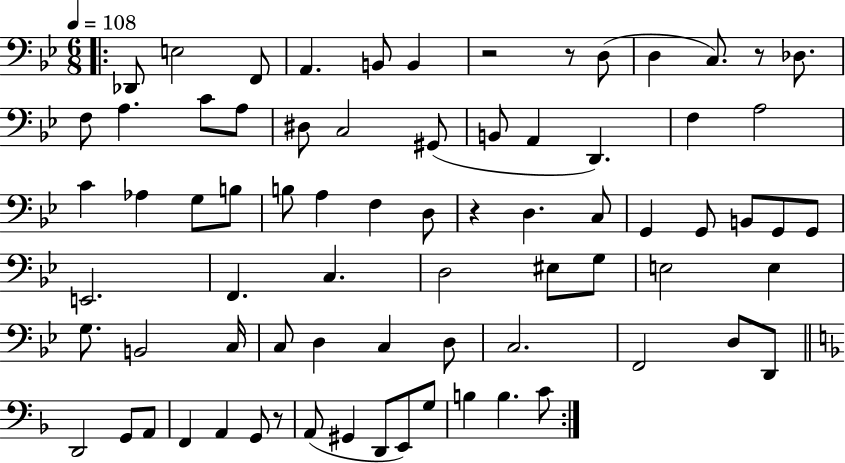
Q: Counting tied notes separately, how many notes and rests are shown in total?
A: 75